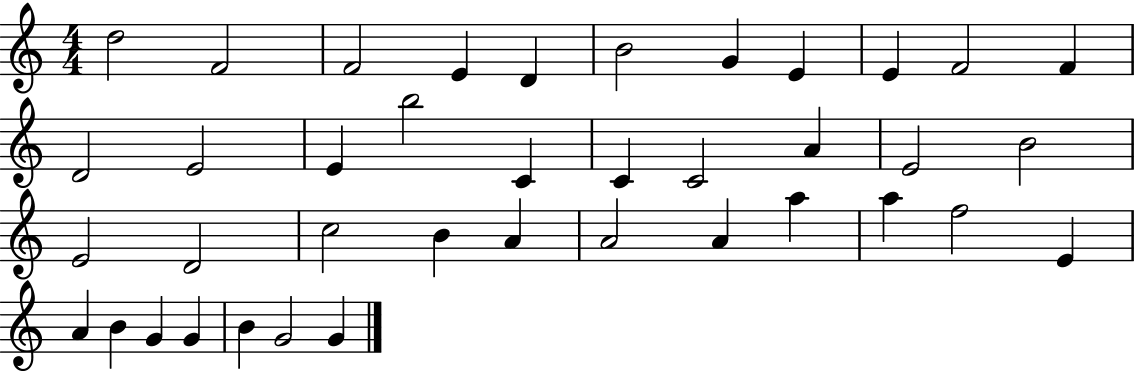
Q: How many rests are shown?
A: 0